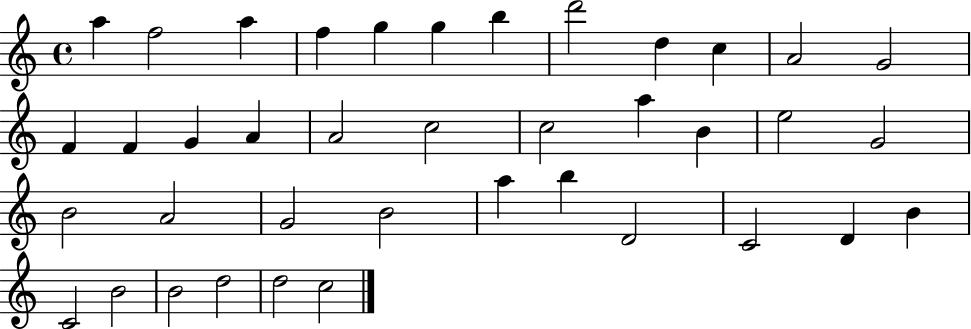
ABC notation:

X:1
T:
M:C
L:1/8
K:C
a2 f4 a2 | f2 g2 g2 b2 | d'4 d2 c2 | A4 G4 |
F2 F2 G2 A2 | A4 c4 | c4 a2 B2 | e4 G4 |
B4 A4 | G4 B4 | a2 b2 D4 | C4 D2 B2 |
C4 B4 | B4 d4 | d4 c4 |]